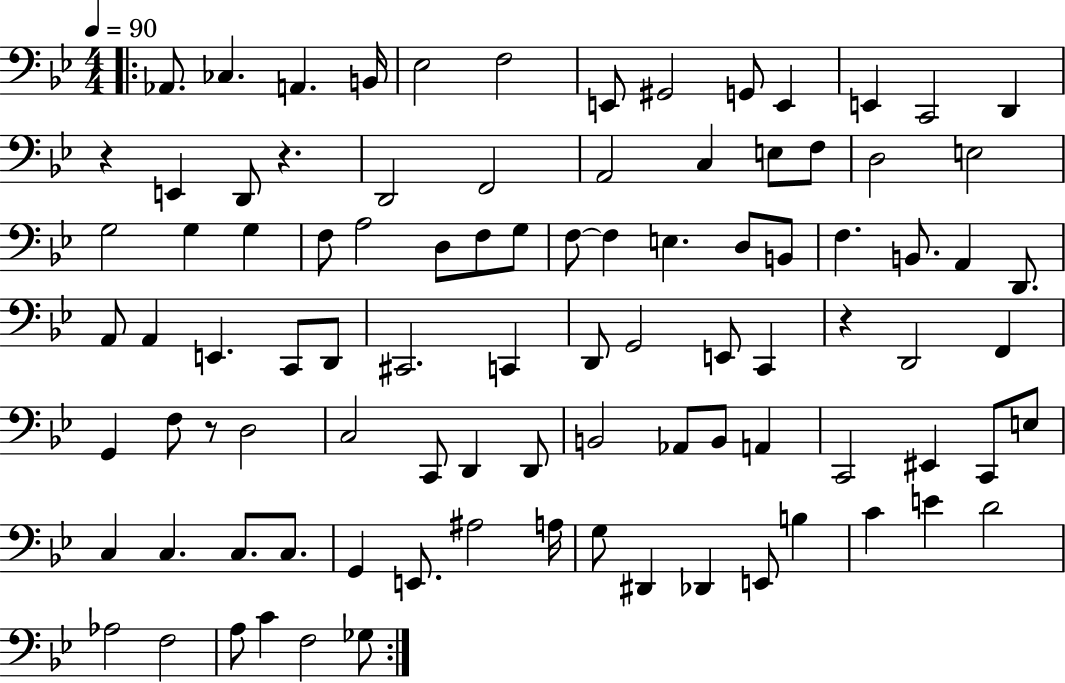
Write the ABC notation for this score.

X:1
T:
M:4/4
L:1/8
Q:1/4=90
K:Bb clef=bass
|: _A,,3/2 _C,3 =A,,3 =B,,/2 | E,4 F,4 | =E,, ^G,,4 =G,, =E,,2 | =E,,2 C,,4 D,,2 |
z2 =E,,2 D,, z3 | D,,4 F,,4 | A,,4 C,2 =E, F, | D,4 =E,4 |
G,4 G,2 G,2 | F, A,4 D, F, G, | F,- F,2 =E,3 D, =B,, | F,3 =B,,3/2 A,,2 D,,3/2 |
A,, A,,2 =E,,3 C,, D,, | ^C,,6 =C,,2 | D,, G,,4 =E,, C,,2 | z2 D,,4 F,,2 |
G,,2 F, z D,4 | C,4 C,, D,,2 D,, | =B,,4 _A,, =B,, =A,,2 | C,,4 ^E,,2 C,, =E, |
C,2 C,3 C,3/2 C,3/2 | G,,2 =E,,3/2 ^A,4 =A,/2 | G, ^D,,2 _D,,2 =E,, =B,2 | C2 =E2 D4 |
_A,4 F,4 | A, C2 F,4 _G, :|